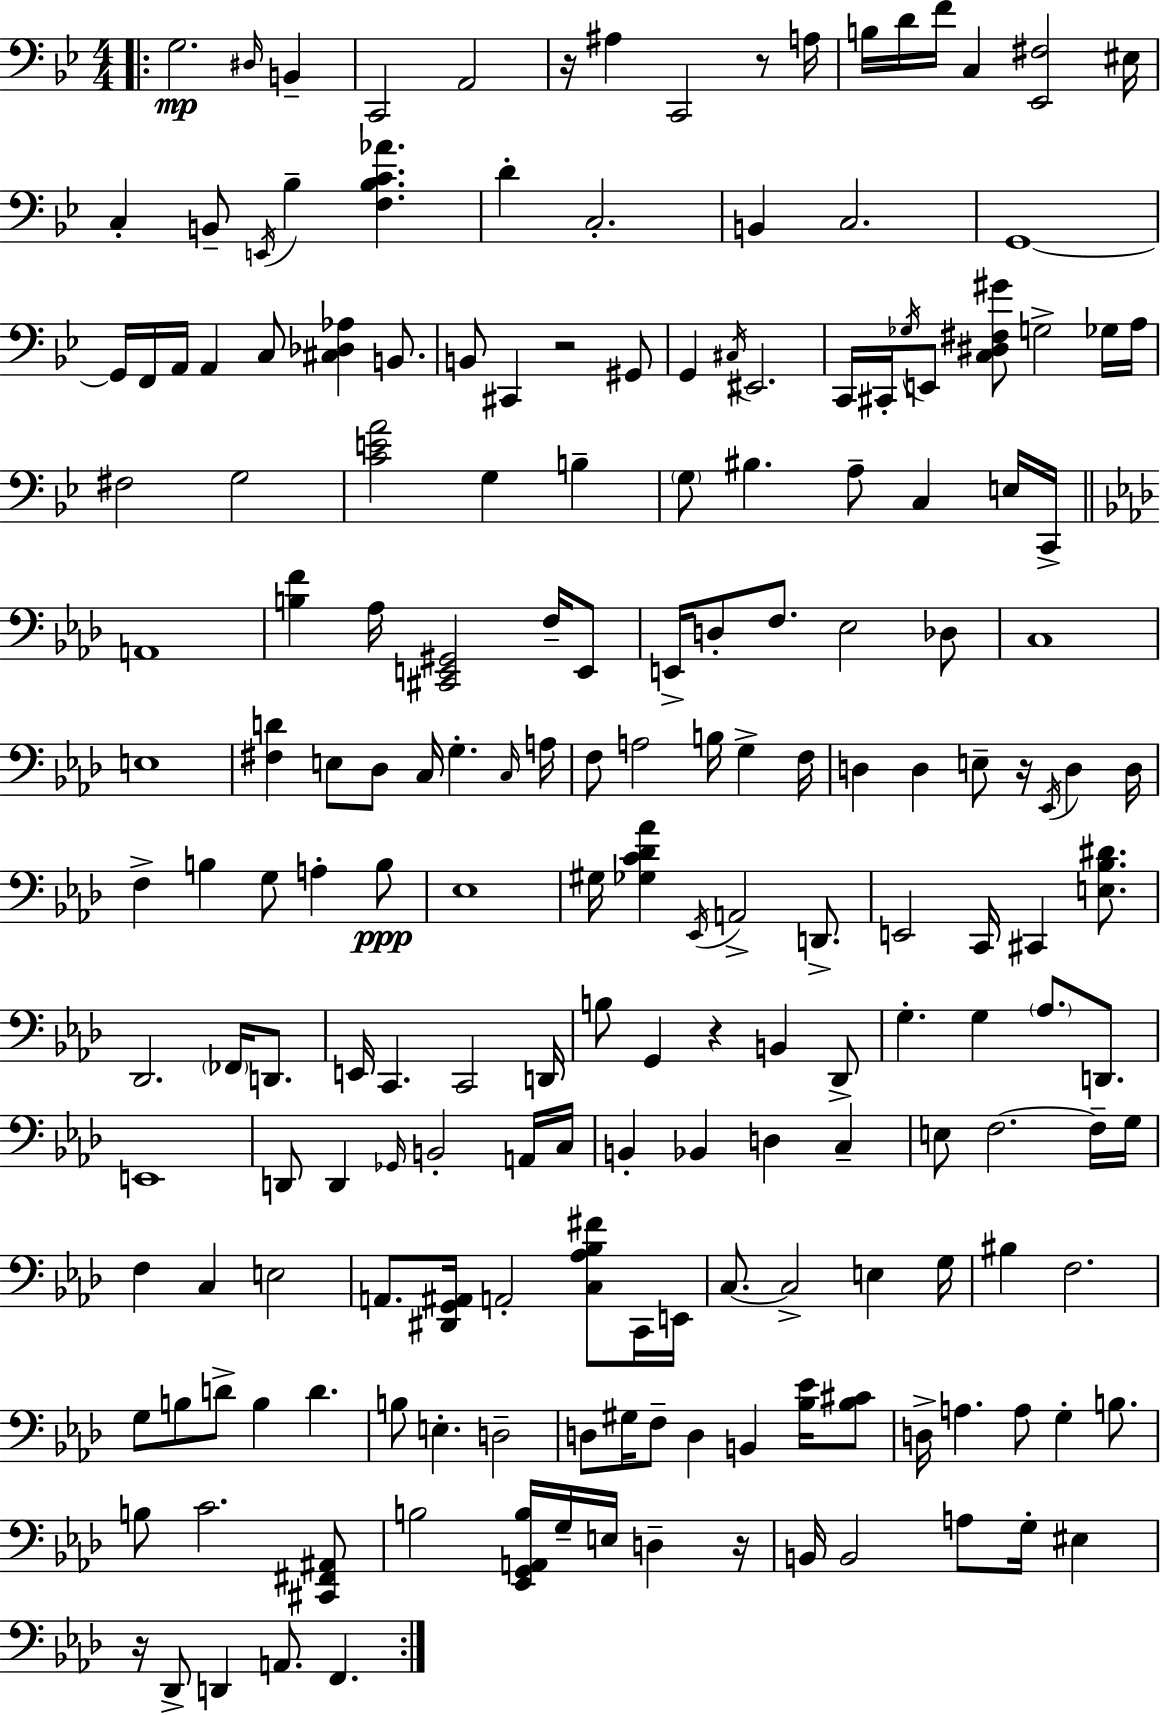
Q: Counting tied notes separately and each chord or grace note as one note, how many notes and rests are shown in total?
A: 191